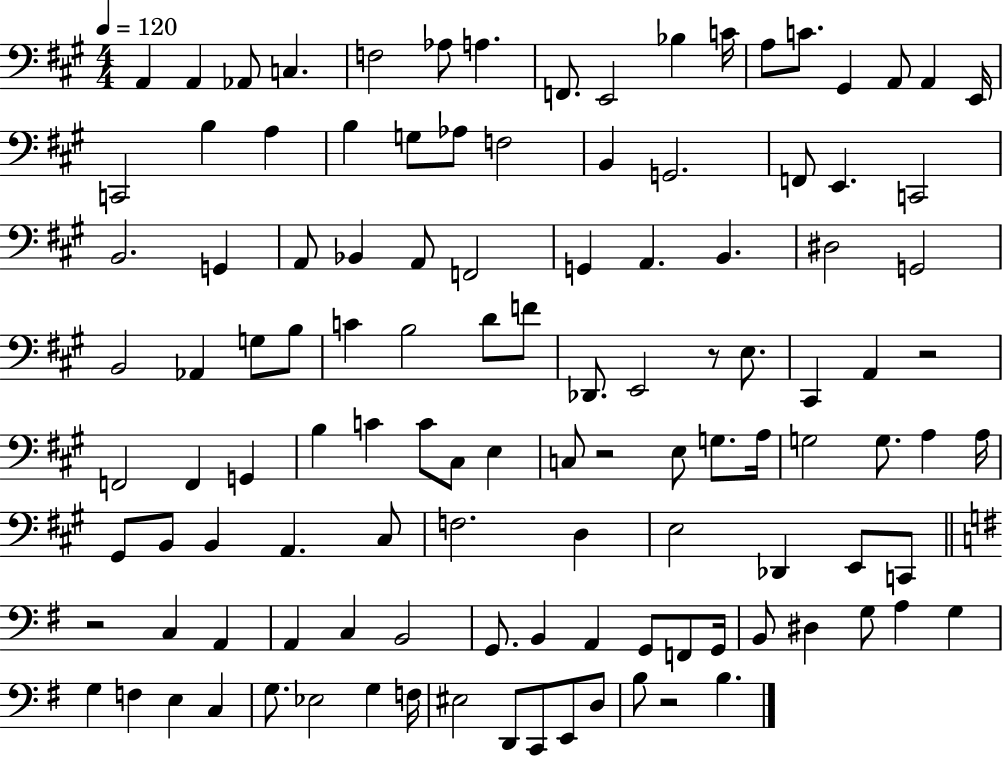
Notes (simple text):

A2/q A2/q Ab2/e C3/q. F3/h Ab3/e A3/q. F2/e. E2/h Bb3/q C4/s A3/e C4/e. G#2/q A2/e A2/q E2/s C2/h B3/q A3/q B3/q G3/e Ab3/e F3/h B2/q G2/h. F2/e E2/q. C2/h B2/h. G2/q A2/e Bb2/q A2/e F2/h G2/q A2/q. B2/q. D#3/h G2/h B2/h Ab2/q G3/e B3/e C4/q B3/h D4/e F4/e Db2/e. E2/h R/e E3/e. C#2/q A2/q R/h F2/h F2/q G2/q B3/q C4/q C4/e C#3/e E3/q C3/e R/h E3/e G3/e. A3/s G3/h G3/e. A3/q A3/s G#2/e B2/e B2/q A2/q. C#3/e F3/h. D3/q E3/h Db2/q E2/e C2/e R/h C3/q A2/q A2/q C3/q B2/h G2/e. B2/q A2/q G2/e F2/e G2/s B2/e D#3/q G3/e A3/q G3/q G3/q F3/q E3/q C3/q G3/e. Eb3/h G3/q F3/s E#3/h D2/e C2/e E2/e D3/e B3/e R/h B3/q.